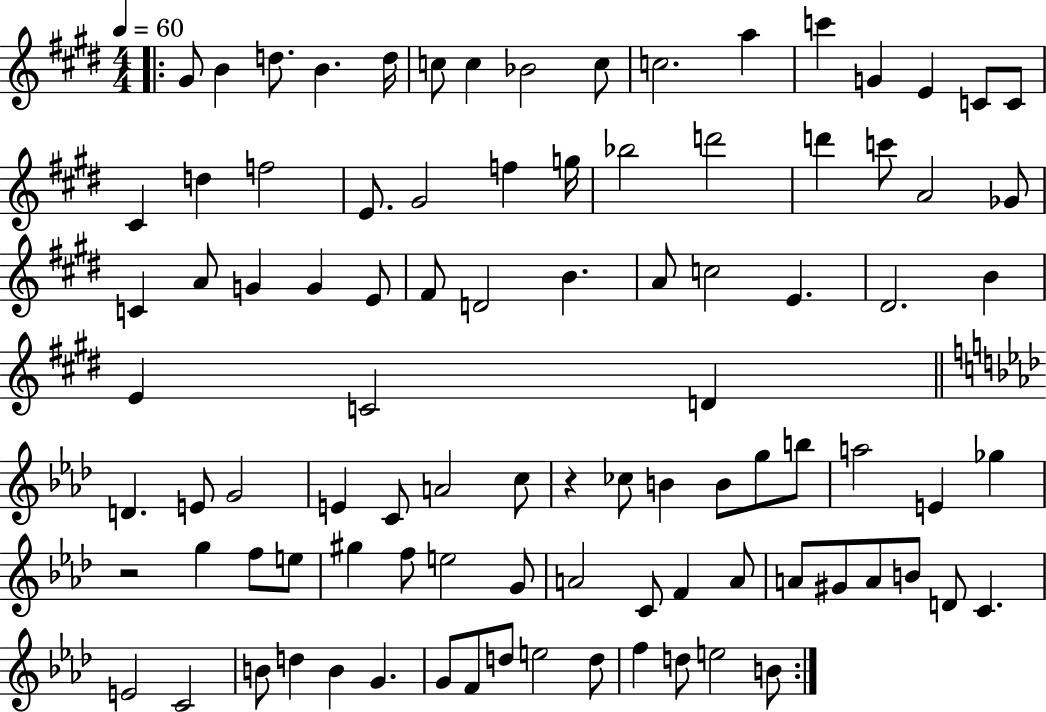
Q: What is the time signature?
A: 4/4